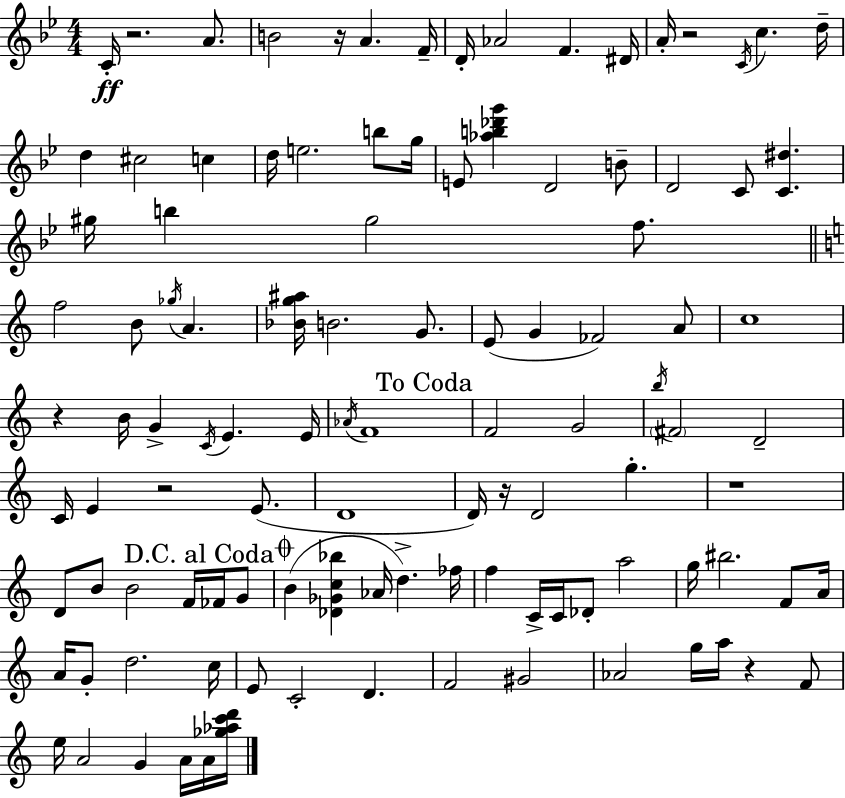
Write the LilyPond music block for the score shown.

{
  \clef treble
  \numericTimeSignature
  \time 4/4
  \key g \minor
  c'16-.\ff r2. a'8. | b'2 r16 a'4. f'16-- | d'16-. aes'2 f'4. dis'16 | a'16-. r2 \acciaccatura { c'16 } c''4. d''16-- | \break d''4 cis''2 c''4 | d''16 e''2. b''8 g''16 | e'8 <aes'' b'' des''' g'''>4 d'2 b'8-- | d'2 c'8 <c' dis''>4. | \break gis''16 b''4 gis''2 f''8. | \bar "||" \break \key c \major f''2 b'8 \acciaccatura { ges''16 } a'4. | <bes' g'' ais''>16 b'2. g'8. | e'8( g'4 fes'2) a'8 | c''1 | \break r4 b'16 g'4-> \acciaccatura { c'16 } e'4. e'16 | \acciaccatura { aes'16 } f'1 | \once \override Score.RehearsalMark.break-visibility = #begin-of-line-invisible \once \override Score.RehearsalMark.self-alignment-X = #RIGHT \mark "To Coda" f'2 g'2 | \acciaccatura { b''16 } \parenthesize fis'2 d'2-- | \break c'16 e'4 r2 e'8.( | d'1 | d'16) r16 d'2 g''4.-. | r1 | \break d'8 b'8 b'2 f'16 fes'16 g'8 | \once \override Score.RehearsalMark.break-visibility = #begin-of-line-invisible \once \override Score.RehearsalMark.self-alignment-X = #RIGHT \mark "D.C. al Coda" <>^\markup { \musicglyph "scripts.coda" } b'4( <des' ges' c'' bes''>4 aes'16 d''4.->) fes''16 | f''4 c'16-> c'16 des'8-. a''2 | g''16 bis''2. f'8 a'16 | \break a'16 g'8-. d''2. c''16 | e'8 c'2-. d'4. | f'2 gis'2 | aes'2 g''16 a''16 r4 f'8 | \break e''16 a'2 g'4 a'16 a'16 <ges'' aes'' c''' d'''>16 | \bar "|."
}